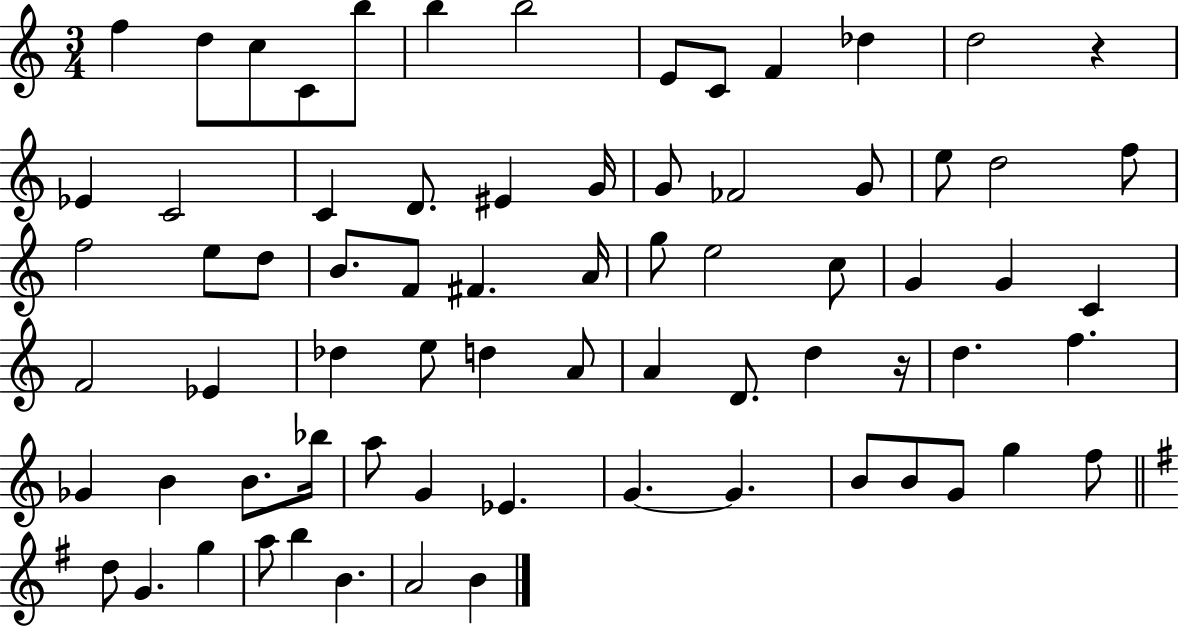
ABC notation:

X:1
T:
M:3/4
L:1/8
K:C
f2 d c C b | b2 b4 | E C F2 _d2 | d4 z2 |
_E2 C4 | C2 D3/2 ^E2 G/2 | G _F4 G | e d4 f |
f4 e d | B3/2 F ^F3 A/2 | g e4 c | G2 G2 C2 |
F4 _E2 | _d2 e =d2 A | A2 D3/2 d2 z/2 | d3 f3 |
_G2 B2 B3/2 _b/2 | a G2 _E3 | G3- G3 | B B G g2 f ||
K:G
d G3 g2 | a b2 B3 | A4 B2 |]